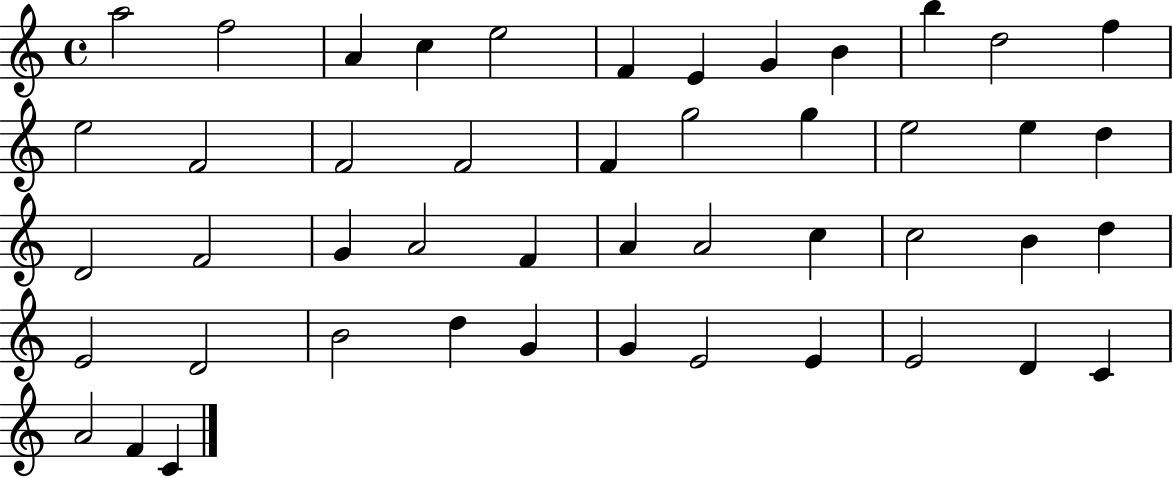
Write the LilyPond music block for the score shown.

{
  \clef treble
  \time 4/4
  \defaultTimeSignature
  \key c \major
  a''2 f''2 | a'4 c''4 e''2 | f'4 e'4 g'4 b'4 | b''4 d''2 f''4 | \break e''2 f'2 | f'2 f'2 | f'4 g''2 g''4 | e''2 e''4 d''4 | \break d'2 f'2 | g'4 a'2 f'4 | a'4 a'2 c''4 | c''2 b'4 d''4 | \break e'2 d'2 | b'2 d''4 g'4 | g'4 e'2 e'4 | e'2 d'4 c'4 | \break a'2 f'4 c'4 | \bar "|."
}